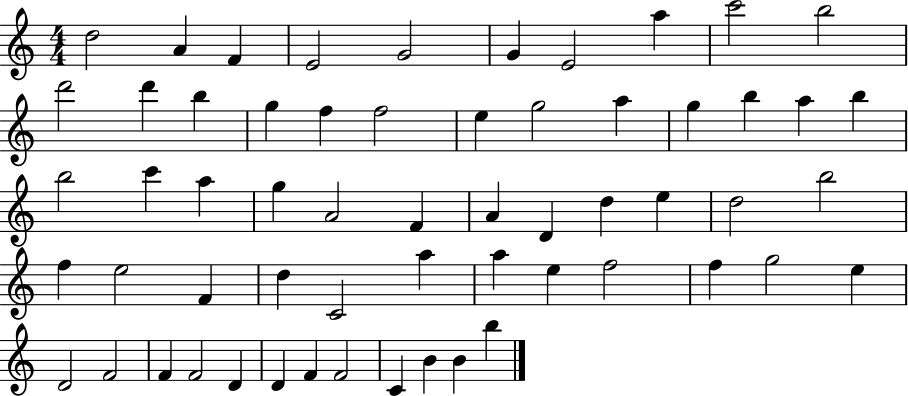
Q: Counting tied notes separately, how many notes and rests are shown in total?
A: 59